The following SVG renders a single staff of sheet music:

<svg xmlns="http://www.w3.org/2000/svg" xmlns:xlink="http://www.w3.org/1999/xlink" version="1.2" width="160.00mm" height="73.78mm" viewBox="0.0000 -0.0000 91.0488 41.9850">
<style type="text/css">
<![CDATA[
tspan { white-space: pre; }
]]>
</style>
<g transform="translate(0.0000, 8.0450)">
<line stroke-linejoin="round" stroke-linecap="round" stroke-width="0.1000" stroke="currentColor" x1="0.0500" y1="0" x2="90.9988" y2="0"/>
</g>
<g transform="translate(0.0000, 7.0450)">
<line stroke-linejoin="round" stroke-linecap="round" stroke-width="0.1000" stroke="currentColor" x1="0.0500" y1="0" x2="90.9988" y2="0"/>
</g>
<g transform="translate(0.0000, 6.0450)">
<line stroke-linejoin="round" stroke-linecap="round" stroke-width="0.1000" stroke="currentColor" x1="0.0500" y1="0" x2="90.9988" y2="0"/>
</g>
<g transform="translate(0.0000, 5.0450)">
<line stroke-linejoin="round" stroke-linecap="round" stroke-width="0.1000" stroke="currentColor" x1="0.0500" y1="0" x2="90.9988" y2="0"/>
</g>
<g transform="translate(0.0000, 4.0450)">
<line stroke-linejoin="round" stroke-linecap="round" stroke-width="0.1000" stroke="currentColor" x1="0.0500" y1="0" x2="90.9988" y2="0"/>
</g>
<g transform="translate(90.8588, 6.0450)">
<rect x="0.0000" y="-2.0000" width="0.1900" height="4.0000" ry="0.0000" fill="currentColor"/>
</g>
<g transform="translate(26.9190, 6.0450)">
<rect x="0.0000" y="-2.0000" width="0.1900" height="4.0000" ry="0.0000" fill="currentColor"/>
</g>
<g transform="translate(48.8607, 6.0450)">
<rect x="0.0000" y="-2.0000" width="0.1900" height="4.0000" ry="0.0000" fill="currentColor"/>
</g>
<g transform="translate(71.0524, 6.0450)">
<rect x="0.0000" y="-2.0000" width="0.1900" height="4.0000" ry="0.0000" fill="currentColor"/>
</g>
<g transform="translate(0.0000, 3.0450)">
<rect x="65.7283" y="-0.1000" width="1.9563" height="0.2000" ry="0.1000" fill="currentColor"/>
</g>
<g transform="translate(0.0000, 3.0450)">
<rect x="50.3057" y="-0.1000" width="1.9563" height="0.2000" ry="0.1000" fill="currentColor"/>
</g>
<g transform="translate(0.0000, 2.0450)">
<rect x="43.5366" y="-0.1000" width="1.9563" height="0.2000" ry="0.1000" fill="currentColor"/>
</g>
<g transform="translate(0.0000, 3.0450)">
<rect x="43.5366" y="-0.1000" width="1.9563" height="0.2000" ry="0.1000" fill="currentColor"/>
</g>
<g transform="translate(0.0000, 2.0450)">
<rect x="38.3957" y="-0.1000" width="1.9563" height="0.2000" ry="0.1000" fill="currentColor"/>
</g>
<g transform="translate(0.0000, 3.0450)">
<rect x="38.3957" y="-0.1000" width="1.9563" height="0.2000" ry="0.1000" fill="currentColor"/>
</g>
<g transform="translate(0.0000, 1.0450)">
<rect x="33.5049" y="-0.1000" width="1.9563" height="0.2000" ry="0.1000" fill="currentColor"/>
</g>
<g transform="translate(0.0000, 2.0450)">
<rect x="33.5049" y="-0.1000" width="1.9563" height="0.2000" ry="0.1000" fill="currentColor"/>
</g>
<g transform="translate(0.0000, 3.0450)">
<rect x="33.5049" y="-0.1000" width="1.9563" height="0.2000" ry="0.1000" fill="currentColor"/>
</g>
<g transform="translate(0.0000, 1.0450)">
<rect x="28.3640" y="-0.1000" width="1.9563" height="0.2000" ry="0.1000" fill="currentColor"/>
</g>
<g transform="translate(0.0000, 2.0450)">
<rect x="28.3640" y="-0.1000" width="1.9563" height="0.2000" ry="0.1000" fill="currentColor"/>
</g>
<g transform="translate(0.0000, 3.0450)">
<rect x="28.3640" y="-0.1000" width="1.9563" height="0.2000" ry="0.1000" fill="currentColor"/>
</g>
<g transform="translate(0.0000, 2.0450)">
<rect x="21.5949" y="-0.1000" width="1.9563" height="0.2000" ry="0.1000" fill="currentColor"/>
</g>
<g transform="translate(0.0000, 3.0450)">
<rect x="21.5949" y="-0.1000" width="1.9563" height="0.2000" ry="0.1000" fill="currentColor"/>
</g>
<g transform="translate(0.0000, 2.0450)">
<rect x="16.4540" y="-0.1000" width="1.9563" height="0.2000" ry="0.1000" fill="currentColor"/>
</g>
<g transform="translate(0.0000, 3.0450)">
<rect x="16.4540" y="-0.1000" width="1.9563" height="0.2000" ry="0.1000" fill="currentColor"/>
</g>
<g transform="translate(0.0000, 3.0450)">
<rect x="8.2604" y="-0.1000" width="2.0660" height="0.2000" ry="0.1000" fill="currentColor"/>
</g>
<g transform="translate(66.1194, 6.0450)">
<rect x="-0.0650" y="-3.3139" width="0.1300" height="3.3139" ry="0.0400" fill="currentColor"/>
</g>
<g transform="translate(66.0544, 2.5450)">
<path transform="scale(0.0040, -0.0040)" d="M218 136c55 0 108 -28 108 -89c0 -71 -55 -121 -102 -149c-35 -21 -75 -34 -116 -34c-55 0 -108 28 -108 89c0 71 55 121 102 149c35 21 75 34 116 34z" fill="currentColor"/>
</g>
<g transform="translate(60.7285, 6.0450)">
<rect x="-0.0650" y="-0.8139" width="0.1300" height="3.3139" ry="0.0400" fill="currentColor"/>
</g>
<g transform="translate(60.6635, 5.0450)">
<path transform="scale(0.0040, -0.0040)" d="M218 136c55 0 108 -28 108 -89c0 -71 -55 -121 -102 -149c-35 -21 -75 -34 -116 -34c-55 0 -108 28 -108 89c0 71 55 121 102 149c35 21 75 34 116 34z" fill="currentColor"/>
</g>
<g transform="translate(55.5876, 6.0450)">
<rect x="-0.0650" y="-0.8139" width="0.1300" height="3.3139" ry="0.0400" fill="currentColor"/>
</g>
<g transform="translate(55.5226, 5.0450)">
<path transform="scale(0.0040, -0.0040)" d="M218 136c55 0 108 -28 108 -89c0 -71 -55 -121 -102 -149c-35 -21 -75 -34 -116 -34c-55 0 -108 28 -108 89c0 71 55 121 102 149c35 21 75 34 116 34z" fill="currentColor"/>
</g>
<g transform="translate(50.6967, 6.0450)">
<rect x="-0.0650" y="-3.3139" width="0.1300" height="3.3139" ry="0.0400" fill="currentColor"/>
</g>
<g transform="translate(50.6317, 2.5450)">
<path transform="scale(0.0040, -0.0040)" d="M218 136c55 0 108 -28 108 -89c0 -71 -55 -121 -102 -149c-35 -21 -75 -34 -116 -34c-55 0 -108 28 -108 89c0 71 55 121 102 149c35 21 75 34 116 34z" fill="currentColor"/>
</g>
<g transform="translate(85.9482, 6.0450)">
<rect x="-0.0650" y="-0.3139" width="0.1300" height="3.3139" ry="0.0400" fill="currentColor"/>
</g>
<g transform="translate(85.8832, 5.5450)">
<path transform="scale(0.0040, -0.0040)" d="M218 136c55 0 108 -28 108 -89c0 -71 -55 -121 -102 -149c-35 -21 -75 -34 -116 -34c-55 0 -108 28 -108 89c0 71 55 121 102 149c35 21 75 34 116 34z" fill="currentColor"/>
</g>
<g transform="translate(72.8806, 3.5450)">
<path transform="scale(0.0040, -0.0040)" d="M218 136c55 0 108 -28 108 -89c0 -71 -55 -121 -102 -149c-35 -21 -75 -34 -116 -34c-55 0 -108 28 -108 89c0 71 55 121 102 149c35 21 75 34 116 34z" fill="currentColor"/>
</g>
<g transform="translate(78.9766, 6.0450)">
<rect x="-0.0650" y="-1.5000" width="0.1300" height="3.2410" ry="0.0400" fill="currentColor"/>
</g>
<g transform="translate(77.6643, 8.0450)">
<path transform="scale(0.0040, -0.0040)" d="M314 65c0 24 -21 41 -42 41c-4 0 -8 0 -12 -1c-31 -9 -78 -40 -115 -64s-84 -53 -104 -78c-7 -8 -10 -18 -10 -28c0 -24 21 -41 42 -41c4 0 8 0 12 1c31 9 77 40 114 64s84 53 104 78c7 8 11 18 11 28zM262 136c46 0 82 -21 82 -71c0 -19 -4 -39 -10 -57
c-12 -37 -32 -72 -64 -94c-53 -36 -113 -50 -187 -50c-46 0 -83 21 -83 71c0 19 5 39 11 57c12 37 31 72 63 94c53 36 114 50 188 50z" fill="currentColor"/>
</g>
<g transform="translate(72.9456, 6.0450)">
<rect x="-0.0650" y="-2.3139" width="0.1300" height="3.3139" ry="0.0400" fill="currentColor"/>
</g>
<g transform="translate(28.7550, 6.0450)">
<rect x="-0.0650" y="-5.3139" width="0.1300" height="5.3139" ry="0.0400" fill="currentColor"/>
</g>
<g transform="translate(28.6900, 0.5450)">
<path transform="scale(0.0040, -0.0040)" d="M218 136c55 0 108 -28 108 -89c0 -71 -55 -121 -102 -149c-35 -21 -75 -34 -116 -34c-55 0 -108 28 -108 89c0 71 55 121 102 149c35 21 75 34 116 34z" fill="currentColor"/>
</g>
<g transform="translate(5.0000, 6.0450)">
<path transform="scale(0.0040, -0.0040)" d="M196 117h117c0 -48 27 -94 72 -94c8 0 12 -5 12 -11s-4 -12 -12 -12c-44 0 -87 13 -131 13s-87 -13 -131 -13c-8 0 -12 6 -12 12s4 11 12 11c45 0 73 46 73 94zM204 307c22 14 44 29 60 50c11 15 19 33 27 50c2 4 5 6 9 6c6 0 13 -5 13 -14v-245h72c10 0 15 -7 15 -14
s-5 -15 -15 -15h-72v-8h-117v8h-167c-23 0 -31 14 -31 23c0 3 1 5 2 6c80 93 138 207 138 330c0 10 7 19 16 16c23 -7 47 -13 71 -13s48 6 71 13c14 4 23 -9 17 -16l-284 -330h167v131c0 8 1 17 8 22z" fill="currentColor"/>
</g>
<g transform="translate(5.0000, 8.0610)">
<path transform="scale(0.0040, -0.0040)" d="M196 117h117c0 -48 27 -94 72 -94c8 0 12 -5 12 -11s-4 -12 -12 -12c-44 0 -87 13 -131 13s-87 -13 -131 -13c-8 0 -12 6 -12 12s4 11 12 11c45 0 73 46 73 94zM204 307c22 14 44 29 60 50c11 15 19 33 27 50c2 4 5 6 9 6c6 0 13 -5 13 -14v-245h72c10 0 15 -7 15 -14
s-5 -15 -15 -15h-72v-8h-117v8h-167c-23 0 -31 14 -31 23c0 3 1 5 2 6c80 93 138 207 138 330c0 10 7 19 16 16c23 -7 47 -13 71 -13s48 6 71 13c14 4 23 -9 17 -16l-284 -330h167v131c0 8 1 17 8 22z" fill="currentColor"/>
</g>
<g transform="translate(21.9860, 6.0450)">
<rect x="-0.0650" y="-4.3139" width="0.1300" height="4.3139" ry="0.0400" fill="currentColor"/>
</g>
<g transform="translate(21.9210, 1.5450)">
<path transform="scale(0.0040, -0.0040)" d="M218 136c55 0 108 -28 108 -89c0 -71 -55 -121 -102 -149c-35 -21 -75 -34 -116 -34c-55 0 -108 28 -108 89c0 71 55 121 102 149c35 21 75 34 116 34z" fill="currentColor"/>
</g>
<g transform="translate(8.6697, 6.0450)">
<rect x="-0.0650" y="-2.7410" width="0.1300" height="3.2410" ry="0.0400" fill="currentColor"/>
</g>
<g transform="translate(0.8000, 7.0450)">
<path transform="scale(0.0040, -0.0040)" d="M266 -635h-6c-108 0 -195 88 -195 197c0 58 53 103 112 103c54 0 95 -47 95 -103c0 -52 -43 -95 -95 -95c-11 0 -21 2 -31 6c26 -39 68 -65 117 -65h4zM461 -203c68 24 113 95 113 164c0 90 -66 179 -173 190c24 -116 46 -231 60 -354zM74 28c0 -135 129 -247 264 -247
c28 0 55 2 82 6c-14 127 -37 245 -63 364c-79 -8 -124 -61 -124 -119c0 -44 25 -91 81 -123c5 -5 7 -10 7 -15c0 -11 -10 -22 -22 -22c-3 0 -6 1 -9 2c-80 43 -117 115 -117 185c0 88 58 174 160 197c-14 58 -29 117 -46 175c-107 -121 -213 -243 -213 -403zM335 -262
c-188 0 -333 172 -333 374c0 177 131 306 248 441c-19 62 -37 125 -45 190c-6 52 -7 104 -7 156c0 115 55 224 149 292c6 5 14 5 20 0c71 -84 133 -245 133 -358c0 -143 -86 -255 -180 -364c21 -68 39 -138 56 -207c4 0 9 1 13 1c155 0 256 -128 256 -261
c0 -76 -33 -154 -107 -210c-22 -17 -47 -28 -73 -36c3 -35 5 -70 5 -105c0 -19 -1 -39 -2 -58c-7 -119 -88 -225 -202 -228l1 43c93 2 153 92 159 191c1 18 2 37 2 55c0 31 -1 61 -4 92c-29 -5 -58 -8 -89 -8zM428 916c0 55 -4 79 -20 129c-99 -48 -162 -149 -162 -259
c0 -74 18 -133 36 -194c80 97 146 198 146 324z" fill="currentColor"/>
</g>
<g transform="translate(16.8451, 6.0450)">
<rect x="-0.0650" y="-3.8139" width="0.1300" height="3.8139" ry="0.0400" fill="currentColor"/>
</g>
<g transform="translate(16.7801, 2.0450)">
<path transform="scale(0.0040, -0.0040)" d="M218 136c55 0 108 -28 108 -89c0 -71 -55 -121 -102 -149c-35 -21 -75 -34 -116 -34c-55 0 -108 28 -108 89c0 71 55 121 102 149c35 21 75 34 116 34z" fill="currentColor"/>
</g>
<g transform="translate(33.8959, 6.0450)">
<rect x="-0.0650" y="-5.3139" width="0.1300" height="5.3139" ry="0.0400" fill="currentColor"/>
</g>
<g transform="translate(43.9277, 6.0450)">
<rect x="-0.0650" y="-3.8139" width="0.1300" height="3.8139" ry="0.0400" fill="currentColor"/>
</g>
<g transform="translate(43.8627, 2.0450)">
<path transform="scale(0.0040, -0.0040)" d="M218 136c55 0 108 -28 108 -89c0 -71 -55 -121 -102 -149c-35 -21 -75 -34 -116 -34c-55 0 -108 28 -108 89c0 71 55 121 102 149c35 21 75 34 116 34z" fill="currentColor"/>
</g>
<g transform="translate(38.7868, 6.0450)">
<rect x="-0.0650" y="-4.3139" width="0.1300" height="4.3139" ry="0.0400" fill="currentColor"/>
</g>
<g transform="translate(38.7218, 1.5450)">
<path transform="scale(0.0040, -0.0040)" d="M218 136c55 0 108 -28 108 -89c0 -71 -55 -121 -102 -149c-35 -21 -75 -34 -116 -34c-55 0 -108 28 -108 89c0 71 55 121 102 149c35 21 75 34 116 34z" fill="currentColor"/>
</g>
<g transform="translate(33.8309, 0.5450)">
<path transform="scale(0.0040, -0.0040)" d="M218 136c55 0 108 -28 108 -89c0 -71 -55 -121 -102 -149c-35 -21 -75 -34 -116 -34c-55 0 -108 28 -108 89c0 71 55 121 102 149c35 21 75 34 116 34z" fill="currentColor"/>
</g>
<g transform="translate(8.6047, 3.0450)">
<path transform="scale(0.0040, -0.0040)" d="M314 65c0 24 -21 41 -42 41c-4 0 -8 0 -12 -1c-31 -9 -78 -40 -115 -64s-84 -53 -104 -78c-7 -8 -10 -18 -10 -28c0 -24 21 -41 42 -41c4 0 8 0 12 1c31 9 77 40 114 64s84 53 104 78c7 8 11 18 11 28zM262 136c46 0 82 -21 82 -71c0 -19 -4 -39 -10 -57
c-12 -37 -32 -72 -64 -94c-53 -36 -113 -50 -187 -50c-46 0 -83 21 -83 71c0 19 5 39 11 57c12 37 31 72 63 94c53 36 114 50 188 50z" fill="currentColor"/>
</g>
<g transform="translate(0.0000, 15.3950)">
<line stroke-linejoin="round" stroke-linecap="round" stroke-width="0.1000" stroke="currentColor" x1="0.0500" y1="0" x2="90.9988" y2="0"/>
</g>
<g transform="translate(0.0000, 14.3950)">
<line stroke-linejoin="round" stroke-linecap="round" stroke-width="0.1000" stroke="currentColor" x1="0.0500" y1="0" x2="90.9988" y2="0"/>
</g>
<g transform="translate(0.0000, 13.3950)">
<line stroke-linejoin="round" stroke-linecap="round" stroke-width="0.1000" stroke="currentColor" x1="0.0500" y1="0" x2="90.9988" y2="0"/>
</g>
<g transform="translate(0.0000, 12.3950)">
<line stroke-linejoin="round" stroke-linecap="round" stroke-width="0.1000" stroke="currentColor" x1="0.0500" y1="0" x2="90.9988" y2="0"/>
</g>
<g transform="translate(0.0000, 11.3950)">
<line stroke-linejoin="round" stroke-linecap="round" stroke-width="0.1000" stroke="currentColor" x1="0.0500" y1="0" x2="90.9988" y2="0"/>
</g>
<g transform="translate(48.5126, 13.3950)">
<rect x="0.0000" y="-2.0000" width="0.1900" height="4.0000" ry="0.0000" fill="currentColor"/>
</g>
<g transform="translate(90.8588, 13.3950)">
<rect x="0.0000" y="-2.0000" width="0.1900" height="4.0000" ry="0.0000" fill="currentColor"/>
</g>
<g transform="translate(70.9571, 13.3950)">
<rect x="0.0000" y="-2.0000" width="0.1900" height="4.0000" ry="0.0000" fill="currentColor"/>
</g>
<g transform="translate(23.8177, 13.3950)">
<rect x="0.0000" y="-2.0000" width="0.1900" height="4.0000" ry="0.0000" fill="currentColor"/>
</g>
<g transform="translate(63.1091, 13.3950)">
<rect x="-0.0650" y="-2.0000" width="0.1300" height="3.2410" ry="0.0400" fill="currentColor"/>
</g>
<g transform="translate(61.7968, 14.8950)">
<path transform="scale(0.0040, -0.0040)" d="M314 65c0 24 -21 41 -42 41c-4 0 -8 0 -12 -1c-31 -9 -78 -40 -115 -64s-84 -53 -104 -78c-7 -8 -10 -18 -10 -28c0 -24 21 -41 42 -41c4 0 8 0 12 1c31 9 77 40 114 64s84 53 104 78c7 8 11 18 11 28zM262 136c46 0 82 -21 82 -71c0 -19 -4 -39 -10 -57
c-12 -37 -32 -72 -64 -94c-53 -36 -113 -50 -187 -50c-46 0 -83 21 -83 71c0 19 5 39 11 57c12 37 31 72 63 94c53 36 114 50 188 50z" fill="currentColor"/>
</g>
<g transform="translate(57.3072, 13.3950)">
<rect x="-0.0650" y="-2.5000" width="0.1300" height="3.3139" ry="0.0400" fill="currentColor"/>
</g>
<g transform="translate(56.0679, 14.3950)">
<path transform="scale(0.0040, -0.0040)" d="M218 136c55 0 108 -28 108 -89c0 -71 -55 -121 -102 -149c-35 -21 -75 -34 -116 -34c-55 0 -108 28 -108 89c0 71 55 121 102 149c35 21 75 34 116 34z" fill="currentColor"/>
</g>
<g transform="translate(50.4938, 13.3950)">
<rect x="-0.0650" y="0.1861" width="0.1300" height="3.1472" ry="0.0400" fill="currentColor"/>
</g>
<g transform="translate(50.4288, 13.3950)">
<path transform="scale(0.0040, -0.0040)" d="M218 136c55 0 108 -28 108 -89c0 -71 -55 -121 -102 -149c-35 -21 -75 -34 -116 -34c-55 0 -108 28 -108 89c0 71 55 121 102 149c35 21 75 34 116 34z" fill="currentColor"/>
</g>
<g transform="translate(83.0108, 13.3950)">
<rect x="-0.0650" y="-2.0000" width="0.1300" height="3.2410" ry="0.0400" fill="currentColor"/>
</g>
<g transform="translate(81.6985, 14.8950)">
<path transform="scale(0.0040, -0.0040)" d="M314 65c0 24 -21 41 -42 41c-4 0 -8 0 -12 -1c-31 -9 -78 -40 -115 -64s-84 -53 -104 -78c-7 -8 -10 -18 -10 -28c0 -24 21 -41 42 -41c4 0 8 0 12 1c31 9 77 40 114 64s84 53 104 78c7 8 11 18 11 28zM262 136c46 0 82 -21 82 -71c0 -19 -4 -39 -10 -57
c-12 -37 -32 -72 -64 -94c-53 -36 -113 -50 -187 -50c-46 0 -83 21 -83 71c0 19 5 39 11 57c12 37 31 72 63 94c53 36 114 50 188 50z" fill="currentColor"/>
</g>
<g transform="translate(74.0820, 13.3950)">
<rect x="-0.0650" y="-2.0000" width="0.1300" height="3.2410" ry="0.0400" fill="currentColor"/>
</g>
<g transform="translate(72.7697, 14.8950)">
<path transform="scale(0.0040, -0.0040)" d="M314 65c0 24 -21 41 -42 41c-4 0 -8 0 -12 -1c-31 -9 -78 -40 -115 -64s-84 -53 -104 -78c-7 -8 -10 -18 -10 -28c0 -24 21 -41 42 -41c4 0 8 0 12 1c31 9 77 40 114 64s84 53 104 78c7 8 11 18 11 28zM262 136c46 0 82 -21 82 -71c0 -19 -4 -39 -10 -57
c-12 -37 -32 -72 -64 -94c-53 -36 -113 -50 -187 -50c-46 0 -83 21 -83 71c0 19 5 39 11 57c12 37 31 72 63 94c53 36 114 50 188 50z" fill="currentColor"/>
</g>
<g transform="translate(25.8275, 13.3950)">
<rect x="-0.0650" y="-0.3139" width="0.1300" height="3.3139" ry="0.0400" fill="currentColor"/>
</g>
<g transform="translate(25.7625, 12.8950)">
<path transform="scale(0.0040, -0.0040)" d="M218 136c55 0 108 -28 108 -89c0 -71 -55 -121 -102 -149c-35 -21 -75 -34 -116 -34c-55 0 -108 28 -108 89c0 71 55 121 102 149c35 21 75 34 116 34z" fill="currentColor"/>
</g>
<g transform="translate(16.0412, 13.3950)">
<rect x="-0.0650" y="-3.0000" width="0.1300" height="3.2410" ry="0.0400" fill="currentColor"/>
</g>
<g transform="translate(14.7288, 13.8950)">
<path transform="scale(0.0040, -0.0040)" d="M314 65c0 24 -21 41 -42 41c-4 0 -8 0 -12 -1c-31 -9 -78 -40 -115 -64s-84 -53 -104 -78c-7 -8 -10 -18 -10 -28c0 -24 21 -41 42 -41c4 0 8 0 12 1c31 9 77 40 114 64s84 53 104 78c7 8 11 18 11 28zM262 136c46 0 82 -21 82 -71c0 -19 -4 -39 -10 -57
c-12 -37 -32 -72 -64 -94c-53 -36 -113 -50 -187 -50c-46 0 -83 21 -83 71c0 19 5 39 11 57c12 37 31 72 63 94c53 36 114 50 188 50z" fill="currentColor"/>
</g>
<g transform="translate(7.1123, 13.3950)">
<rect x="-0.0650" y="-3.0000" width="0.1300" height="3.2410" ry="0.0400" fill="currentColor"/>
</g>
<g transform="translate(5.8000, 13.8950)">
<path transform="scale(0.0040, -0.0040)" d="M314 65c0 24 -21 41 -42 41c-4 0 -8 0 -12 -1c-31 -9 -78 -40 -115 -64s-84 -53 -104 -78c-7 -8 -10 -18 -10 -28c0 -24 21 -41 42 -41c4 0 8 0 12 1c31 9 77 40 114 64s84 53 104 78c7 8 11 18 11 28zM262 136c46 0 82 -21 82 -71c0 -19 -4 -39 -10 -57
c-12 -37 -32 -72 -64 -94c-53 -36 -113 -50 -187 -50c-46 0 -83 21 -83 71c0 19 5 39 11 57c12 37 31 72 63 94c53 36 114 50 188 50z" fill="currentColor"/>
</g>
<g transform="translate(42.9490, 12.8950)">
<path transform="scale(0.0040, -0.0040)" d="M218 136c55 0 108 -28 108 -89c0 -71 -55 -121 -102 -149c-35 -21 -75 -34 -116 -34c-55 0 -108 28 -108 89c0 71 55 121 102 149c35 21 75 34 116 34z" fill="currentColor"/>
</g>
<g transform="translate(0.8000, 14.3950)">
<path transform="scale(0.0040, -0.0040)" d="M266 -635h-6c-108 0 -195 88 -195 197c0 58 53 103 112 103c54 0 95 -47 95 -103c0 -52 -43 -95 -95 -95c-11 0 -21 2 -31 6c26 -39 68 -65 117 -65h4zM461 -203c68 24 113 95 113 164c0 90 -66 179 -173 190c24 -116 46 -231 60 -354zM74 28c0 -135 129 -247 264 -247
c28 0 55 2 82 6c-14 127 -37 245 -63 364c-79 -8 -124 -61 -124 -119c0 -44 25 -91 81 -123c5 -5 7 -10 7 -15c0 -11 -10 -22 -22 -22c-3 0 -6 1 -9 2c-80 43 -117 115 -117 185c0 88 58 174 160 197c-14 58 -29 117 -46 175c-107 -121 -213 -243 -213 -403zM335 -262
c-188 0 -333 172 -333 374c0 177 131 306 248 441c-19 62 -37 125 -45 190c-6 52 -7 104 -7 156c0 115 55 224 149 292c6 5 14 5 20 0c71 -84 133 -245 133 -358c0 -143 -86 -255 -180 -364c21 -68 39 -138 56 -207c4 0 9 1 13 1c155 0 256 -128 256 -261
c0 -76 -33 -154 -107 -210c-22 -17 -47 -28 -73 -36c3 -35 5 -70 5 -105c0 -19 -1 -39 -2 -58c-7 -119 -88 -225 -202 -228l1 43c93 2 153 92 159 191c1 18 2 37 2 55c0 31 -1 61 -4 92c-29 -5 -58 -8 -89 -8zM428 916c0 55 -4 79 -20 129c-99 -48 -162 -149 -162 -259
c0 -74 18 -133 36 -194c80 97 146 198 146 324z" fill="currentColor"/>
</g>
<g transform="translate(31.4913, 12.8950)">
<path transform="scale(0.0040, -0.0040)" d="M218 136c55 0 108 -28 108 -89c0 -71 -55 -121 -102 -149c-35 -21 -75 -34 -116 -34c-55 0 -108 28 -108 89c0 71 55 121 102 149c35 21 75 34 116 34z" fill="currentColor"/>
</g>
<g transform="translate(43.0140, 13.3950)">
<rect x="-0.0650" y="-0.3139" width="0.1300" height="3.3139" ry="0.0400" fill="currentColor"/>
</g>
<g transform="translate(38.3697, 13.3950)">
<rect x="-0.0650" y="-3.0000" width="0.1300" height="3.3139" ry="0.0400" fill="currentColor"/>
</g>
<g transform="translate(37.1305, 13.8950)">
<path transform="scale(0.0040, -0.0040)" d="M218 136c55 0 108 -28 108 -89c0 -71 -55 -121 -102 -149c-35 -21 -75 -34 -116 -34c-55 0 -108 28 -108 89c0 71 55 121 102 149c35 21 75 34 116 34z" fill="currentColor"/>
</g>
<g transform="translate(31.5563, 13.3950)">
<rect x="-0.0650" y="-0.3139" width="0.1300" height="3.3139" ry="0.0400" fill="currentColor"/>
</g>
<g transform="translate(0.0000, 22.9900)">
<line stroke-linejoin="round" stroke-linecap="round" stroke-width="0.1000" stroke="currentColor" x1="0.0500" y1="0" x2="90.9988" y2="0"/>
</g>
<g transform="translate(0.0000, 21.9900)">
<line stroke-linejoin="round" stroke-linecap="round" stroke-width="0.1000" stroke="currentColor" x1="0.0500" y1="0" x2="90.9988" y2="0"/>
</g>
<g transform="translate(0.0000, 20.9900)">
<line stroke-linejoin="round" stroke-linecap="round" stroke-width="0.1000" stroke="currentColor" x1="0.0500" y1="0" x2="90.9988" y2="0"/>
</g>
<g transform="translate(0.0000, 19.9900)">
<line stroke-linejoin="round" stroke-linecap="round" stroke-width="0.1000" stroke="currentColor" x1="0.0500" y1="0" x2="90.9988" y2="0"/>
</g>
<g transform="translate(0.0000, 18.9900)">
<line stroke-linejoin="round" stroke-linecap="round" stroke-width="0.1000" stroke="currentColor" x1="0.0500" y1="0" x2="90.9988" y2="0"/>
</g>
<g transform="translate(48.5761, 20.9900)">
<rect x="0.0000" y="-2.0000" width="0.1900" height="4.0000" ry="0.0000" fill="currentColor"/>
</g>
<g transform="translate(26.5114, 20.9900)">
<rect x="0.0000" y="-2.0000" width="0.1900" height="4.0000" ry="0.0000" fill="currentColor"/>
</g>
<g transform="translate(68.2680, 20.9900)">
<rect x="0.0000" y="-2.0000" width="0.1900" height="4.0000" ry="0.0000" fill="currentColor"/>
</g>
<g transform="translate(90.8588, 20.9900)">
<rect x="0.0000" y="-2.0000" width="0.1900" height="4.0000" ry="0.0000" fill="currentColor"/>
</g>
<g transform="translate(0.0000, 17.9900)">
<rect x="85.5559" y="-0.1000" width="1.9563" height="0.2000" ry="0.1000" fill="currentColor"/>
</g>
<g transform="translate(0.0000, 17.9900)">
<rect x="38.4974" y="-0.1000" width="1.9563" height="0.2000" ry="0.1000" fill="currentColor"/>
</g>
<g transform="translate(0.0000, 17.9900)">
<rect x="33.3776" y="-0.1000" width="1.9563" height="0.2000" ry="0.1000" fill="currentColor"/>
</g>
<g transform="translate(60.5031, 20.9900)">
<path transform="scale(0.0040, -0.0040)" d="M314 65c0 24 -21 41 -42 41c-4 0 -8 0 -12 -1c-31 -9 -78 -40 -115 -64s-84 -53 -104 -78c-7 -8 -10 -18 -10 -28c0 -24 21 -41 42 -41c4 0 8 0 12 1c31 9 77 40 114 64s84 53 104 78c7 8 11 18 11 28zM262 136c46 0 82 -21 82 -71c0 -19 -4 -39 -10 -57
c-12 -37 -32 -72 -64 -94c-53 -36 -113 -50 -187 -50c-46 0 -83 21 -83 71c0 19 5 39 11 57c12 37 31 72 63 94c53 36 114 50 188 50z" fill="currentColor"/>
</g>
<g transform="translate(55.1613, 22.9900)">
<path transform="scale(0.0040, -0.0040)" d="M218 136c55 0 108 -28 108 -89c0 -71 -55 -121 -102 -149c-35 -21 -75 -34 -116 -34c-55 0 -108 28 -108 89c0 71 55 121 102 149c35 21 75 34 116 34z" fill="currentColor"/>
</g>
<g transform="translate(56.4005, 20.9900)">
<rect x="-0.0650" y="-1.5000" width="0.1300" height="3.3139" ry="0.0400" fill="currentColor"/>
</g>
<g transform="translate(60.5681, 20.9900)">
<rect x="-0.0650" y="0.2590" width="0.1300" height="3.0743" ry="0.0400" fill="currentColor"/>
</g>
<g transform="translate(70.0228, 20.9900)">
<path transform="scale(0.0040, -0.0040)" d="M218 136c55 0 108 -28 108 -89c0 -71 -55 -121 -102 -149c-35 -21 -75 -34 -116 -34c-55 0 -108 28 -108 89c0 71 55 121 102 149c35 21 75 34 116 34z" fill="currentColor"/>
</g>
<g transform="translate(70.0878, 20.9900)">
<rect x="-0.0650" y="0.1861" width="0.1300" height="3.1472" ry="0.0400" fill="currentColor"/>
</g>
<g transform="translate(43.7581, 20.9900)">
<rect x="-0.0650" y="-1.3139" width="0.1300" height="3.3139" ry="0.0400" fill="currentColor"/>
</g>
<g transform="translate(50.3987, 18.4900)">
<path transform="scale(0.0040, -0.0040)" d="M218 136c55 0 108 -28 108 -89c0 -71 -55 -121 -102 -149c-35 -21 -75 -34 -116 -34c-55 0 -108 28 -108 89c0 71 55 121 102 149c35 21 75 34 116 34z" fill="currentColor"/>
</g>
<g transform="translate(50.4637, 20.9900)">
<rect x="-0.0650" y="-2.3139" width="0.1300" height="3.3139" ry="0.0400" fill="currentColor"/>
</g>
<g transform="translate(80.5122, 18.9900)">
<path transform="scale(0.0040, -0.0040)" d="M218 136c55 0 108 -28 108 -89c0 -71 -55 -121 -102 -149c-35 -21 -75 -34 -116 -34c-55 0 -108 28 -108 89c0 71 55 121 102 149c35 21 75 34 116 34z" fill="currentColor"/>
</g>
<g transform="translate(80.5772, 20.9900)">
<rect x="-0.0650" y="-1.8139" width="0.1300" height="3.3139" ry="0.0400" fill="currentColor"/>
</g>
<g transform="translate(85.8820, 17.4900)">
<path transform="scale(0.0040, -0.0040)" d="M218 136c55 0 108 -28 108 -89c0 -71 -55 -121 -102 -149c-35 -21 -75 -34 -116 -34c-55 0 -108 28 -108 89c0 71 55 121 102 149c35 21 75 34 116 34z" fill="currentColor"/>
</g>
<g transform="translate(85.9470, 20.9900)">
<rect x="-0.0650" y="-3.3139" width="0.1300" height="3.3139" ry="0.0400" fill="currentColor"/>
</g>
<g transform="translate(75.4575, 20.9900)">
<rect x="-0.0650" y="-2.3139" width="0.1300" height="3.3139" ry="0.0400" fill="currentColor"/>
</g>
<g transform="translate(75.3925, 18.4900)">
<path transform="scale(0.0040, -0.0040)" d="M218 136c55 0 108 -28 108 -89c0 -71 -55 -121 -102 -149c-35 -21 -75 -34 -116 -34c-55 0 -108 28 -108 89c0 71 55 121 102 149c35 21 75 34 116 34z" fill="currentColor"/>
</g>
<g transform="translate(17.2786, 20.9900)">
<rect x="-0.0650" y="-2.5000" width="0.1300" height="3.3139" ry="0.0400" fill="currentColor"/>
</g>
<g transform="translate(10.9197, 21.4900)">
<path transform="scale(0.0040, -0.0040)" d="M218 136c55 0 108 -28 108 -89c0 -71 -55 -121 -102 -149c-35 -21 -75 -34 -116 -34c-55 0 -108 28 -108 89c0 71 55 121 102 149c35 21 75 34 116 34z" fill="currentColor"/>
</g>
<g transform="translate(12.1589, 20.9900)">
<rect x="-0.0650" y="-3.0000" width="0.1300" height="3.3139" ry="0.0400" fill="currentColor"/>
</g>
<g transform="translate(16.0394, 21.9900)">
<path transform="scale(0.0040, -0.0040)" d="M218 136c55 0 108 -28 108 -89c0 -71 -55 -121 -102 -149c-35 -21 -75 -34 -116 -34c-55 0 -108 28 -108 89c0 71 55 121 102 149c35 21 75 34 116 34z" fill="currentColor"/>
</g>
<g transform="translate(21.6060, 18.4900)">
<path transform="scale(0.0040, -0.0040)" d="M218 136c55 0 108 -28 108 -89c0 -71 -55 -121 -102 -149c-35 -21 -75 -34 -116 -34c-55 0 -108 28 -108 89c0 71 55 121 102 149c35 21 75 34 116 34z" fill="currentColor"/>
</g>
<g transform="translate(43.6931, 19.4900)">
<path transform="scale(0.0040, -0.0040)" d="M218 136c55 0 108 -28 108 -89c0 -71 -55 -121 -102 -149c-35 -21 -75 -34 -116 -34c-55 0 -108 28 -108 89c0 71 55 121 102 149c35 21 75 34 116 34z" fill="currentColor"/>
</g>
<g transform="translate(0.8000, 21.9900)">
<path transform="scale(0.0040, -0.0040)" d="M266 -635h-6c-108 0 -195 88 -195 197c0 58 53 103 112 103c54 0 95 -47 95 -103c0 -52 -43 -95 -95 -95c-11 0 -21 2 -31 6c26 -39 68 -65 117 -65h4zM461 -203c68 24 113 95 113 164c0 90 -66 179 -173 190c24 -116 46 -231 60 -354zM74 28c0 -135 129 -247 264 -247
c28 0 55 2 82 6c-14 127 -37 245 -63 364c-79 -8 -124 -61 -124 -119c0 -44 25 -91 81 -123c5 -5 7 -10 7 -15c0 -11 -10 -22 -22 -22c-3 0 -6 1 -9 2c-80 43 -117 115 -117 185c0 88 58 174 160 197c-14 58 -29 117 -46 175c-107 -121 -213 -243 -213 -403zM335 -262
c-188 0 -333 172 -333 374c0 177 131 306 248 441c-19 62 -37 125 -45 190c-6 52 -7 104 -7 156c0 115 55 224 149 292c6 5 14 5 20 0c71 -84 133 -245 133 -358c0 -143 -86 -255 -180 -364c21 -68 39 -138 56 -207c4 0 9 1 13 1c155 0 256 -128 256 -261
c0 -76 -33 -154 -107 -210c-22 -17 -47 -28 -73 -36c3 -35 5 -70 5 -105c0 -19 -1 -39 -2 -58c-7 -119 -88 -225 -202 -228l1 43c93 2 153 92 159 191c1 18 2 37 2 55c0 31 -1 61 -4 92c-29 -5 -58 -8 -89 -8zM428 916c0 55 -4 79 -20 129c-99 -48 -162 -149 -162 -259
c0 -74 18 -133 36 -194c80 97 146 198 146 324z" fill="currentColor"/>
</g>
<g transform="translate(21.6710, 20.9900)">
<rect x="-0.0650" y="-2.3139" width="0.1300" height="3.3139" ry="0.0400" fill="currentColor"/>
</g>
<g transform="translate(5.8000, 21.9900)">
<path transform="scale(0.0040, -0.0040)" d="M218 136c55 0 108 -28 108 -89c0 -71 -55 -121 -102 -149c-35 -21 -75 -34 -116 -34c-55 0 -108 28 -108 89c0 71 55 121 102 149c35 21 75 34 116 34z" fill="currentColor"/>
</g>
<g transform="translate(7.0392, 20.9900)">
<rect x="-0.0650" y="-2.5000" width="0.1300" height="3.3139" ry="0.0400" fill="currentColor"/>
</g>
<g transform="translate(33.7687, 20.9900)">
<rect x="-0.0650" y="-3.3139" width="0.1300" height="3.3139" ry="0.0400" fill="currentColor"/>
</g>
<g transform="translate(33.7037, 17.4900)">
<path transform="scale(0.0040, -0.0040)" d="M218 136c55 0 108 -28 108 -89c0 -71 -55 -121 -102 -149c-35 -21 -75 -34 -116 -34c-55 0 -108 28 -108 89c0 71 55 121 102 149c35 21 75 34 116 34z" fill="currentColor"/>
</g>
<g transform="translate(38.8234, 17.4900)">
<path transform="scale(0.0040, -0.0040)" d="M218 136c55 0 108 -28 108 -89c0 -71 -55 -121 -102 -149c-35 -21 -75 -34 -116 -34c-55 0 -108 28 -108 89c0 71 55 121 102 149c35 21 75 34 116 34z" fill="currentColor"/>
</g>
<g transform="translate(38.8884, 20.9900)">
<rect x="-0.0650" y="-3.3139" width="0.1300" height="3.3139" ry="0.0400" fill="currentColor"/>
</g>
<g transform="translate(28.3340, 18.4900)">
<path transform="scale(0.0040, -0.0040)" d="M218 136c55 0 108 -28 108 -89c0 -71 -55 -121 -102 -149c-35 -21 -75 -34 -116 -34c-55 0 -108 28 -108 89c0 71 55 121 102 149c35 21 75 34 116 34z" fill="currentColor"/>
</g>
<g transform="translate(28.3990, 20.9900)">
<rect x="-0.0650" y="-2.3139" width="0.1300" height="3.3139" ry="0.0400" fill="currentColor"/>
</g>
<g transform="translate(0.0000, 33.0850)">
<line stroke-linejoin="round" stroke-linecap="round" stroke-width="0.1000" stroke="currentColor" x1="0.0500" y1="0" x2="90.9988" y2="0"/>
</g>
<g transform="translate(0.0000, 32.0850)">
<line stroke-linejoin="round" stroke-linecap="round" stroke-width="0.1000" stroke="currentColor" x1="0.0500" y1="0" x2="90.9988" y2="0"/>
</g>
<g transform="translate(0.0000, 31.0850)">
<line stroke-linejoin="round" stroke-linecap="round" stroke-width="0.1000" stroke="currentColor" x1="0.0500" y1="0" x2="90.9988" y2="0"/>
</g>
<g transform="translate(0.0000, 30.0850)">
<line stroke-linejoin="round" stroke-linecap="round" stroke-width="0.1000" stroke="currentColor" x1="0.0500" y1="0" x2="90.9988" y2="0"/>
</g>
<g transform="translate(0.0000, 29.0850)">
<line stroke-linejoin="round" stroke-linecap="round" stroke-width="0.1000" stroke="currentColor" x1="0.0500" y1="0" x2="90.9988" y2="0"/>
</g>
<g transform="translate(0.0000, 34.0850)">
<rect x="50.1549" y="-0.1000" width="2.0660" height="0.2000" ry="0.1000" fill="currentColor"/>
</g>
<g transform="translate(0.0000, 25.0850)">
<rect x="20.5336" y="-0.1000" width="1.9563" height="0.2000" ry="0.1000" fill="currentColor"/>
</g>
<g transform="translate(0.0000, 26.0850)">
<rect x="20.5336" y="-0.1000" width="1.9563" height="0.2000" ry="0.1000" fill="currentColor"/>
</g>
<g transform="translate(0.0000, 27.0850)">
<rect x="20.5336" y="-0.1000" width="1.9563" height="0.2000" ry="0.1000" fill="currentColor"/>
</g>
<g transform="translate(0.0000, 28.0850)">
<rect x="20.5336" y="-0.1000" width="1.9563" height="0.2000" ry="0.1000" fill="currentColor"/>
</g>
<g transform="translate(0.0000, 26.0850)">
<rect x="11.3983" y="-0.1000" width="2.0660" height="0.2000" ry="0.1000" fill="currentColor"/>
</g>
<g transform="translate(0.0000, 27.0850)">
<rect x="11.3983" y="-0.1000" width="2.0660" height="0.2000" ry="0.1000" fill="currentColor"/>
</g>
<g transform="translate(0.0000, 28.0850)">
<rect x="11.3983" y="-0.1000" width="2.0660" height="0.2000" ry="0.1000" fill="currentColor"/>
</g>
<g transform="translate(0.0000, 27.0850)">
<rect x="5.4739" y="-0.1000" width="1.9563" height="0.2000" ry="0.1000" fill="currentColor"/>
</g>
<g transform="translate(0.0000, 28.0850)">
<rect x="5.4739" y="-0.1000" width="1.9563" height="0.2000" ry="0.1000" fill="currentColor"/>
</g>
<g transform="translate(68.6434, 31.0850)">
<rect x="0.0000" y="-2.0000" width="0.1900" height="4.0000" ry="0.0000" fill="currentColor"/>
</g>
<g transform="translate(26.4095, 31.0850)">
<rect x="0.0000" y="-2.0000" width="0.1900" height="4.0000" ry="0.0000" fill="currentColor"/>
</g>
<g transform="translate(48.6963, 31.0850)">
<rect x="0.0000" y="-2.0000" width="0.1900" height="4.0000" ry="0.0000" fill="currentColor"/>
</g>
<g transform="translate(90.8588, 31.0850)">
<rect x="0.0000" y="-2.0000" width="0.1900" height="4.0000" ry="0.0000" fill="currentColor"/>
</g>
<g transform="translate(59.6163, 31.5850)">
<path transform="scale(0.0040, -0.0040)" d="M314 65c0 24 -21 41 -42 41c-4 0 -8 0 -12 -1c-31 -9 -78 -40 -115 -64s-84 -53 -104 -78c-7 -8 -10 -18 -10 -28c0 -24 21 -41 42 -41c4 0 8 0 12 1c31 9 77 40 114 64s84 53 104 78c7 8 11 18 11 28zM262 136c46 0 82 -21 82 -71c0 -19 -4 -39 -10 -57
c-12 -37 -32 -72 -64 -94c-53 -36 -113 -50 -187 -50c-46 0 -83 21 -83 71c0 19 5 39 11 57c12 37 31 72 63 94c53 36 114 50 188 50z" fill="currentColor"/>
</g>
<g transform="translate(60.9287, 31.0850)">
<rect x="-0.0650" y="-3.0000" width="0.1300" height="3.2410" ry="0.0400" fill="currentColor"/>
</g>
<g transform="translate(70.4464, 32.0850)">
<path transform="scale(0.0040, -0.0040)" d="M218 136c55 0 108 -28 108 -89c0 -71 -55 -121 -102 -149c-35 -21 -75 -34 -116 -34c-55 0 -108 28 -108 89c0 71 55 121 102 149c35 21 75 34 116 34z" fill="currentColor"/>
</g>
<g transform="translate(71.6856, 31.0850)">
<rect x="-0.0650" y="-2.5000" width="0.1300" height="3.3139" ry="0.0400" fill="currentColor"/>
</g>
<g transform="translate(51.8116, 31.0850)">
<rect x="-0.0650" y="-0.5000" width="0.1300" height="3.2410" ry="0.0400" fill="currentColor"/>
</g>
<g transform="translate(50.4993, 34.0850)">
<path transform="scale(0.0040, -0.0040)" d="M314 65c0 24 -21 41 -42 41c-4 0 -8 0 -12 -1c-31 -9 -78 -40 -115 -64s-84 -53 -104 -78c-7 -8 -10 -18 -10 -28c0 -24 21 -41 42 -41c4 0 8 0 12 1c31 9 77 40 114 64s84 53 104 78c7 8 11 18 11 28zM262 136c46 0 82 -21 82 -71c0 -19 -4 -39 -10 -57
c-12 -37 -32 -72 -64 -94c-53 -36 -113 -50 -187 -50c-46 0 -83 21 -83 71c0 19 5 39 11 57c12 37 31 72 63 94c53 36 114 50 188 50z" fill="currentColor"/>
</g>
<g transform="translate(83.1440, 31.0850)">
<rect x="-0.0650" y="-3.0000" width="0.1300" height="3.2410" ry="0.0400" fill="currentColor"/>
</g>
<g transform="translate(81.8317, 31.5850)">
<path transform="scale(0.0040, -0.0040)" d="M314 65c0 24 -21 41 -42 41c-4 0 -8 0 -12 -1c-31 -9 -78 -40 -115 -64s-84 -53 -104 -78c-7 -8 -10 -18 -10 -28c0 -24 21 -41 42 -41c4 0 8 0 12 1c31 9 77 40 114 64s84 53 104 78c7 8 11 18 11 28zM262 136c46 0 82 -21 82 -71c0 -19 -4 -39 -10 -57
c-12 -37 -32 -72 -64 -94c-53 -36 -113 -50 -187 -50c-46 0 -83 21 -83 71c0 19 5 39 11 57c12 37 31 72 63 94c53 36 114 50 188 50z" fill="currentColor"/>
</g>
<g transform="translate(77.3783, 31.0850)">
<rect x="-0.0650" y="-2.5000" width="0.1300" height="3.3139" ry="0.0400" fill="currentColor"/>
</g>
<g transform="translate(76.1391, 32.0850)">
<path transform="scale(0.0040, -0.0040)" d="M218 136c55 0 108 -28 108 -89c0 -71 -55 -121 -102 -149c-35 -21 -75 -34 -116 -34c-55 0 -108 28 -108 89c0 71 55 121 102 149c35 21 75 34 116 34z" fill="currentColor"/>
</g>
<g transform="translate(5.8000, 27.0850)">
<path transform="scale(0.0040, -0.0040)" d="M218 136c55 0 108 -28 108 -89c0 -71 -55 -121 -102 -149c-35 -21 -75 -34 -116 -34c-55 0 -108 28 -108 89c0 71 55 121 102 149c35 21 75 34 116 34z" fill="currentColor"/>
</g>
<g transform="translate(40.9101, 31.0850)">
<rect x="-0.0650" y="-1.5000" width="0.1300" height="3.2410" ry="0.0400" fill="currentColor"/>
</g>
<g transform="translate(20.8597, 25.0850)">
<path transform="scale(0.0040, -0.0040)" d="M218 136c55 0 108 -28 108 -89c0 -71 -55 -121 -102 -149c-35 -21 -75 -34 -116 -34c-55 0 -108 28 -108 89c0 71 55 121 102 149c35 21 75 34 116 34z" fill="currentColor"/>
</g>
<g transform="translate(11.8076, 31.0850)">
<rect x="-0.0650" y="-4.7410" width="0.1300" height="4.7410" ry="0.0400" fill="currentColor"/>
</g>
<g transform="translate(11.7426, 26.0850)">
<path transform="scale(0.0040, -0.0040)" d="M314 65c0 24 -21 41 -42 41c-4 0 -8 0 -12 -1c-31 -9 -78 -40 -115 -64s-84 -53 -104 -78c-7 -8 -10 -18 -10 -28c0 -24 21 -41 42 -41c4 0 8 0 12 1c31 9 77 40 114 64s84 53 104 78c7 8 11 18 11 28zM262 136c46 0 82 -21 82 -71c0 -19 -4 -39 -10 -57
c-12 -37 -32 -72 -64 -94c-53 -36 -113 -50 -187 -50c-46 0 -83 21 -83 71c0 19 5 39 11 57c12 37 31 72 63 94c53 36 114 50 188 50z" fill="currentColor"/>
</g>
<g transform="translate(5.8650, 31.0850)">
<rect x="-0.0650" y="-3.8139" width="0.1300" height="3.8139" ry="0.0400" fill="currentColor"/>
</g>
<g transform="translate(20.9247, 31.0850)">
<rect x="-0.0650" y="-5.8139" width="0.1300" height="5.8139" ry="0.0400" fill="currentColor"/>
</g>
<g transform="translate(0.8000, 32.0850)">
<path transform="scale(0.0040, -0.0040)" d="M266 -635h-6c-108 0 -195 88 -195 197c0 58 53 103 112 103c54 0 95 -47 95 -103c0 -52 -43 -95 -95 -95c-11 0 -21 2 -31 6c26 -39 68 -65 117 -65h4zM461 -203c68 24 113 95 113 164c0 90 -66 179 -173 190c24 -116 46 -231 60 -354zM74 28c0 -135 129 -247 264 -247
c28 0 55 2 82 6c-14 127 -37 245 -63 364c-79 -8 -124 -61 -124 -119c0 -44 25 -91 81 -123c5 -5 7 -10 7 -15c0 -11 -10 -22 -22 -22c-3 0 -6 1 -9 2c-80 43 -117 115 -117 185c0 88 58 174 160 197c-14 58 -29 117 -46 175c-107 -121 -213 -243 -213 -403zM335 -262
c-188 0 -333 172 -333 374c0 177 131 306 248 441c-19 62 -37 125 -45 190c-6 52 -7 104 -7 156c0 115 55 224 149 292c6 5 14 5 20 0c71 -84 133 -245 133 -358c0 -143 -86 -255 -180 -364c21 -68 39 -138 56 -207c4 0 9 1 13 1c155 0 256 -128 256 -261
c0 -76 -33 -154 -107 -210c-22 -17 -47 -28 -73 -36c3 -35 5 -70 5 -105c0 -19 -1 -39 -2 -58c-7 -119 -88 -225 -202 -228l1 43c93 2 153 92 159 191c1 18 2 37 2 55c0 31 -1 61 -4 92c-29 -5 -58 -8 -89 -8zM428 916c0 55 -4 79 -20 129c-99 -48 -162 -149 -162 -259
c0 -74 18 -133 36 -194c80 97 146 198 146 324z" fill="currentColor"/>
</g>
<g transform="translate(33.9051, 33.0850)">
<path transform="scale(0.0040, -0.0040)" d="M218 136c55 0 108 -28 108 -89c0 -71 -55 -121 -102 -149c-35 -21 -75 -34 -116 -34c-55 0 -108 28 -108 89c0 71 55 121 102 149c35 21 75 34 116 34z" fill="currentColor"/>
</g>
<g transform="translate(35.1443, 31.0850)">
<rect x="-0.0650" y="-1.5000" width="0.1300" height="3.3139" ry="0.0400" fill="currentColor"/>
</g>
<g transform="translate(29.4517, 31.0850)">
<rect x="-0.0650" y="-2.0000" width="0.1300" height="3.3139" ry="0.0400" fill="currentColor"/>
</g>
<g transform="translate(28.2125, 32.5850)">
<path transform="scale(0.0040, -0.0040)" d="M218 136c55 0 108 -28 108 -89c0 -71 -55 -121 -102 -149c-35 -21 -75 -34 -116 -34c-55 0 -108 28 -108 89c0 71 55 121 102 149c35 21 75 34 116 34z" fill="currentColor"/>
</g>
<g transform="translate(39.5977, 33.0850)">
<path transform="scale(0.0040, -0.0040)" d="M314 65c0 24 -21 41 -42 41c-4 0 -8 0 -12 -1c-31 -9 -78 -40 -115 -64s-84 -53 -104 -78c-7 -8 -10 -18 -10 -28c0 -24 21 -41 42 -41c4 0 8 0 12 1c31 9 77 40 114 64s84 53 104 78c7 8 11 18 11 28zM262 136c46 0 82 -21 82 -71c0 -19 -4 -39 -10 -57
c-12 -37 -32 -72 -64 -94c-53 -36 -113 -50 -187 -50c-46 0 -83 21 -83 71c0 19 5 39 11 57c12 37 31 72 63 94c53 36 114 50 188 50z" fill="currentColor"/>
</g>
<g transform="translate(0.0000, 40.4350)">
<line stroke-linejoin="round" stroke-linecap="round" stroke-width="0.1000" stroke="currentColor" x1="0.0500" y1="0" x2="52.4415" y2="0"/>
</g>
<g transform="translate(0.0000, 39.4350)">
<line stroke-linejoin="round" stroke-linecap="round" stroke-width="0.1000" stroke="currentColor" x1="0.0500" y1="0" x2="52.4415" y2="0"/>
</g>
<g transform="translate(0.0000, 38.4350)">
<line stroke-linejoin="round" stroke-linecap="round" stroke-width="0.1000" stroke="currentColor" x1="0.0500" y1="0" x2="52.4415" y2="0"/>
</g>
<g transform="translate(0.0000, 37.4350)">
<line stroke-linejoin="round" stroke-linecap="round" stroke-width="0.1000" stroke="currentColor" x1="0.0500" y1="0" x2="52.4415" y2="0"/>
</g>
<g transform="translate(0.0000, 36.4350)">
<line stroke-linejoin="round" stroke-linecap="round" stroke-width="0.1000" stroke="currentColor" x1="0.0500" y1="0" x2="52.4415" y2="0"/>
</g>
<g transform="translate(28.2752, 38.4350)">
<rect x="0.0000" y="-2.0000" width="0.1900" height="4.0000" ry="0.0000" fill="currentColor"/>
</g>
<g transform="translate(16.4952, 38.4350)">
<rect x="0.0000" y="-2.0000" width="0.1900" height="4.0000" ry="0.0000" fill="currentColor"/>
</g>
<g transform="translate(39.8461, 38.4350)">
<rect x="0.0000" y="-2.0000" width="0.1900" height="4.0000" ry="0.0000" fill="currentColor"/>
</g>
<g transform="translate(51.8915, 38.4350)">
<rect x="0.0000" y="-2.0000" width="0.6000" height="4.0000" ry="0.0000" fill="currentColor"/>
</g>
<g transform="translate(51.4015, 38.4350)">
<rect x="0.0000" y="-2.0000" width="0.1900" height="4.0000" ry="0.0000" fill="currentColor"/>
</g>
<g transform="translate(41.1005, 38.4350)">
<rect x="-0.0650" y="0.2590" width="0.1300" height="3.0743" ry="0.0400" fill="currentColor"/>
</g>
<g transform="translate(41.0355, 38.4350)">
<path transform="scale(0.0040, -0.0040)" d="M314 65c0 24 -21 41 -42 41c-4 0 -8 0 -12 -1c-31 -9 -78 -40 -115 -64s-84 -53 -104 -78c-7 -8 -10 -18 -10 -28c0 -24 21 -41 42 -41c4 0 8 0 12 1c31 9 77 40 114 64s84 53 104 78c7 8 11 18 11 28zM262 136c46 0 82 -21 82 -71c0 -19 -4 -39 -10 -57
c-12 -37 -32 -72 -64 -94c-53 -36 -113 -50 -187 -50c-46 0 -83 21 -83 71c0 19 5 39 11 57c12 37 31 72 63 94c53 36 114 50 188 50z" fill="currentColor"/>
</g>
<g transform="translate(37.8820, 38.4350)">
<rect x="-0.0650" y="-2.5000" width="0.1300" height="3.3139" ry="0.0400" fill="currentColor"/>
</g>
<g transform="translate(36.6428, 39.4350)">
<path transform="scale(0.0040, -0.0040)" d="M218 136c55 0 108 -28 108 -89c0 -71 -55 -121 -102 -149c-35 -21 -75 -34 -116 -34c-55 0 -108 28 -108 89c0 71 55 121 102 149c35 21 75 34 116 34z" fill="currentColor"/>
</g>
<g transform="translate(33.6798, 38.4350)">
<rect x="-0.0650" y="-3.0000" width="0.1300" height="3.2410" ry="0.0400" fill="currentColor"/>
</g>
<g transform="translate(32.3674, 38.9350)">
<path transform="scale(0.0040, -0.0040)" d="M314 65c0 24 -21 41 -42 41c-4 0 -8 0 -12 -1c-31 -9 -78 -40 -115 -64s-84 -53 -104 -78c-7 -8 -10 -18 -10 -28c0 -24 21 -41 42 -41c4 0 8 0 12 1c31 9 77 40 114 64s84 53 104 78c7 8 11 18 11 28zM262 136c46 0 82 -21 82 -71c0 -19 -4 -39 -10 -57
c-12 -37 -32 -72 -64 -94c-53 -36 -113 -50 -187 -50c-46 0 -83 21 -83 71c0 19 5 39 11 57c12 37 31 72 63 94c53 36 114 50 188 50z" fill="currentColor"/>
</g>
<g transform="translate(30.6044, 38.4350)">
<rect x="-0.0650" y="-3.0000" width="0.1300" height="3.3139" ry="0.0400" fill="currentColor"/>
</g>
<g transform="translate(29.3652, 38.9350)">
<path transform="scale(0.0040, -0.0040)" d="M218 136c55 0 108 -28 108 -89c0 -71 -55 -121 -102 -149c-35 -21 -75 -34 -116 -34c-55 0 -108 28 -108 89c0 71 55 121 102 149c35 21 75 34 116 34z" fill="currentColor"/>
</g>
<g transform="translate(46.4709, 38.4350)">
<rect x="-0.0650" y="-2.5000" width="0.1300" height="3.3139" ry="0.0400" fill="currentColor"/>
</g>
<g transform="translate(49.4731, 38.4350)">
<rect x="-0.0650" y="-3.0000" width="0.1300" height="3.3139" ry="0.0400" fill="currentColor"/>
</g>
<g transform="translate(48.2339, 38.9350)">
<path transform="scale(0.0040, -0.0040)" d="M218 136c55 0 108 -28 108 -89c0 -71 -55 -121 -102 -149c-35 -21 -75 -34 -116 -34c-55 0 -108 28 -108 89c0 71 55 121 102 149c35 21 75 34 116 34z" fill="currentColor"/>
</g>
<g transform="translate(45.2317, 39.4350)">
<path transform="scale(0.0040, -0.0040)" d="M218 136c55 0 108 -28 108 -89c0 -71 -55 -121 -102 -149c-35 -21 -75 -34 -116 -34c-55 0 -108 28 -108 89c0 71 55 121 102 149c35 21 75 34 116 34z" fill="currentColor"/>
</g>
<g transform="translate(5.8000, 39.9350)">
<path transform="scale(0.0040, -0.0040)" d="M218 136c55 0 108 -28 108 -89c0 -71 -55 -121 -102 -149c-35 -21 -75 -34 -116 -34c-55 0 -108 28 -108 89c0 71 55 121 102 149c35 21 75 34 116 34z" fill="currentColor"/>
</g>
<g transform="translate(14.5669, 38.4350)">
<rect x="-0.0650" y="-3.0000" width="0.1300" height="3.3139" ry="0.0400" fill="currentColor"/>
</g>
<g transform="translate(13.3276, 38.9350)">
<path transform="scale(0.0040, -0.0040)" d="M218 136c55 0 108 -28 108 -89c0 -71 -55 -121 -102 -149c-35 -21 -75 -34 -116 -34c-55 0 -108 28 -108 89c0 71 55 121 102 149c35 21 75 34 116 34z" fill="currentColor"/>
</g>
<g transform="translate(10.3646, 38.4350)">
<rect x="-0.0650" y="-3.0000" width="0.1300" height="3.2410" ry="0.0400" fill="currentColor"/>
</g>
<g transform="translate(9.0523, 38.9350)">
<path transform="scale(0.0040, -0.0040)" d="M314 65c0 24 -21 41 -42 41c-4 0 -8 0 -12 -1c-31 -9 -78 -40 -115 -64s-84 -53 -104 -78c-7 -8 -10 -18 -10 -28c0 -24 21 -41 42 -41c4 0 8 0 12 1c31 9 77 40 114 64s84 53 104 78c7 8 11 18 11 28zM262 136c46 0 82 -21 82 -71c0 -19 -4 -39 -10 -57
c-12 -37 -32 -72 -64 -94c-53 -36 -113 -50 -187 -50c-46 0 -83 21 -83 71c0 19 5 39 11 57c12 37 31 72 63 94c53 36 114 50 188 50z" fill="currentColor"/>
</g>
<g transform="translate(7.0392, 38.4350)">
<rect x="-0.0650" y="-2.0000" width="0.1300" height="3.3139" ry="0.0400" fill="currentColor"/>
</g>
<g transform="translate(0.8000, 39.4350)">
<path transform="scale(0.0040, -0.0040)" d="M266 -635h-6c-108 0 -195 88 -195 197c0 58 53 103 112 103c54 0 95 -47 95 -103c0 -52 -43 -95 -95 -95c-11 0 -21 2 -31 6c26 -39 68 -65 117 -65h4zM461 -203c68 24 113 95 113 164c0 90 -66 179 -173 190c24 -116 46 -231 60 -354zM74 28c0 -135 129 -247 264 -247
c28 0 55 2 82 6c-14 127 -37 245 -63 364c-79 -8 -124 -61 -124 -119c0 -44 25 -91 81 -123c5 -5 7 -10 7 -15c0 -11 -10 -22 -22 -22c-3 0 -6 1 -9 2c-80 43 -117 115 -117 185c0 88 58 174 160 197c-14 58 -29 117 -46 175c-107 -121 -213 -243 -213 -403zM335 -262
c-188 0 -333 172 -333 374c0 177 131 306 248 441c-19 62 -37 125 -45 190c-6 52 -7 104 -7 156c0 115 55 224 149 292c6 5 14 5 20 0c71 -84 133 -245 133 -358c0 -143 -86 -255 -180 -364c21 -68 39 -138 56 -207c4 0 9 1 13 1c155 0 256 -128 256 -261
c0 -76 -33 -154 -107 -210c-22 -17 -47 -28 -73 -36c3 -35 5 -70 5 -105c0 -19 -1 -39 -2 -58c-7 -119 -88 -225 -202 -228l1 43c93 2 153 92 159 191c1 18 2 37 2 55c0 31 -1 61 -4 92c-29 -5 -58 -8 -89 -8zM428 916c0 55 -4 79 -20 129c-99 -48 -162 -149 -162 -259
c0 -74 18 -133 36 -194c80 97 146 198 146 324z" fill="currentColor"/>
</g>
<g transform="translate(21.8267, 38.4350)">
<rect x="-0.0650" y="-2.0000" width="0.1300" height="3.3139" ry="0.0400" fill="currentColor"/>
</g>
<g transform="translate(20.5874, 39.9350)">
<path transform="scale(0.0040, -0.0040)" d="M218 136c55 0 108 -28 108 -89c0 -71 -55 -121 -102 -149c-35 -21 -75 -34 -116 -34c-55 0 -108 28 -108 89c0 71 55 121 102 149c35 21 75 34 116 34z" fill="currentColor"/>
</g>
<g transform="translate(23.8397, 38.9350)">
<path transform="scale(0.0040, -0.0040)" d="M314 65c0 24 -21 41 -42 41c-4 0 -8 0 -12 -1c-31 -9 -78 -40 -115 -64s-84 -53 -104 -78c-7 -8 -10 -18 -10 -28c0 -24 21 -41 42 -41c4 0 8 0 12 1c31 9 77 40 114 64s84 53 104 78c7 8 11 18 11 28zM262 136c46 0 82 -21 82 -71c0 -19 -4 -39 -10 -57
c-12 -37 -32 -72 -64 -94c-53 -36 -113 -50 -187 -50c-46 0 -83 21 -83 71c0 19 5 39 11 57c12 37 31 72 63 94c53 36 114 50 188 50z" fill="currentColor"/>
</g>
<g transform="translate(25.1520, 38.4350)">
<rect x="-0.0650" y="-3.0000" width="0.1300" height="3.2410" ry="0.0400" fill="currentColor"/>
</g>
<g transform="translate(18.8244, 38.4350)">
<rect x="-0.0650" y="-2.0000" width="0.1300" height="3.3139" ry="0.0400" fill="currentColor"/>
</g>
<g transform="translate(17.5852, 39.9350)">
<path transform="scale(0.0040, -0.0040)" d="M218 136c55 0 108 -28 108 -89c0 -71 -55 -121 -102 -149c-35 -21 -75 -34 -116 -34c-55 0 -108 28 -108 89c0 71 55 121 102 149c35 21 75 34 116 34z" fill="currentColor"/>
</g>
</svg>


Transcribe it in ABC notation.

X:1
T:
M:4/4
L:1/8
K:C
a4 c'2 d'2 | f'2 f'2 d'2 c'2 | b2 d2 d2 b2 | g2 E4 c2 |
A4 A4 | c2 c2 A2 c2 | B2 G2 F4 | F4 F4 |
G2 A2 G2 g2 | g2 b2 b2 e2 | g2 E2 B4 | B2 g2 f2 b2 |
c'2 e'4 g'2 | F2 E2 E4 | C4 A4 | G2 G2 A4 |
F2 A4 A2 | F2 F2 A4 | A2 A4 G2 | B4 G2 A2 |]